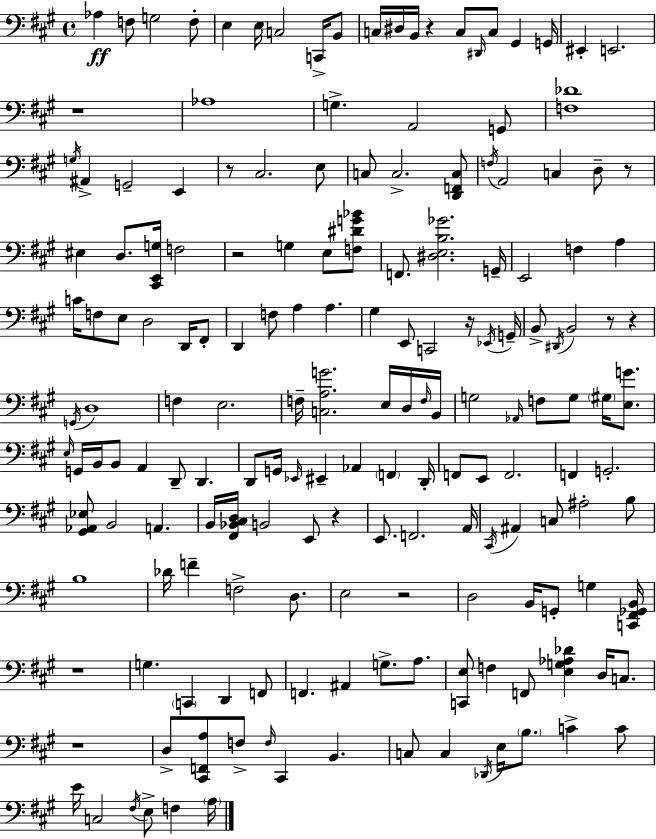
Ab3/q F3/e G3/h F3/e E3/q E3/s C3/h C2/s B2/e C3/s D#3/s B2/s R/q C3/e {D#2/s} C3/e G#2/q G2/s E#2/q E2/h. R/w Ab3/w G3/q. A2/h G2/e [F3,Db4]/w {G3/s} A#2/q G2/h E2/q R/e C#3/h. E3/e C3/e C3/h. [D2,F2,C3]/e {F3/s} A2/h C3/q D3/e R/e E#3/q D3/e. [C#2,E2,G3]/s F3/h R/h G3/q E3/e [F3,D#4,G4,Bb4]/e F2/e. [D#3,E3,B3,Gb4]/h. G2/s E2/h F3/q A3/q C4/s F3/e E3/e D3/h D2/s F#2/e D2/q F3/e A3/q A3/q. G#3/q E2/e C2/h R/s {Eb2/s} G2/s B2/e {D#2/s} B2/h R/e R/q {G2/s} D3/w F3/q E3/h. F3/s [C3,A3,G4]/h. E3/s D3/s {F3/s} B2/s G3/h {Ab2/s} F3/e G3/e G#3/s [E3,G4]/e. {E3/s} G2/s B2/s B2/e A2/q D2/e D2/q. D2/e G2/s {Eb2/s} E#2/q Ab2/q F2/q D2/s F2/e E2/e F2/h. F2/q G2/h. [G#2,Ab2,Eb3]/e B2/h A2/q. B2/s [F#2,Bb2,C#3,D3]/s B2/h E2/e R/q E2/e. F2/h. A2/s {C#2/s} A#2/q C3/e A#3/h B3/e B3/w Db4/s F4/q F3/h D3/e. E3/h R/h D3/h B2/s G2/e G3/q [C2,F#2,Gb2,B2]/s R/w G3/q. C2/q D2/q F2/e F2/q. A#2/q G3/e. A3/e. [C2,E3]/e F3/q F2/e [E3,G3,Ab3,Db4]/q D3/s C3/e. R/w D3/e [C#2,F2,A3]/e F3/e {F3/s} C#2/q B2/q. C3/e C3/q {Db2/s} E3/s B3/e. C4/q C4/e E4/s C3/h {F#3/s} E3/e F3/q A3/s